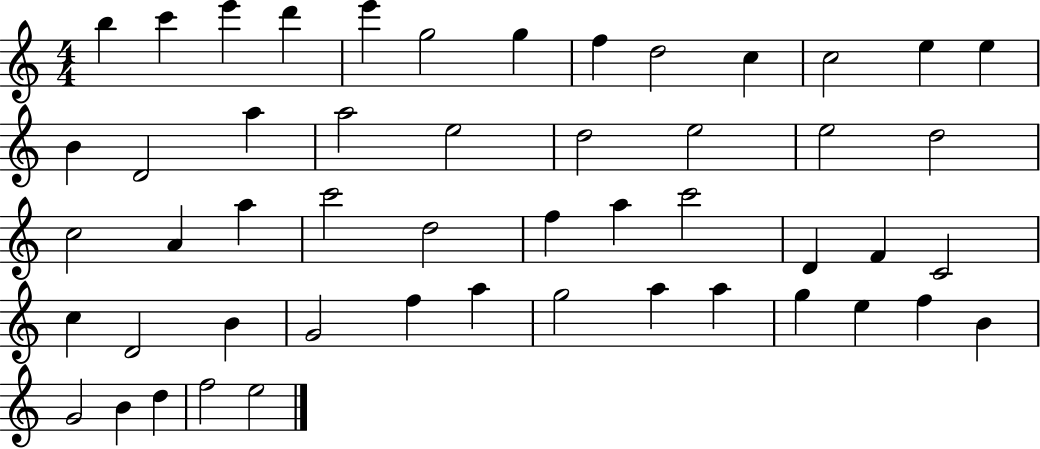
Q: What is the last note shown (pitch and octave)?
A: E5